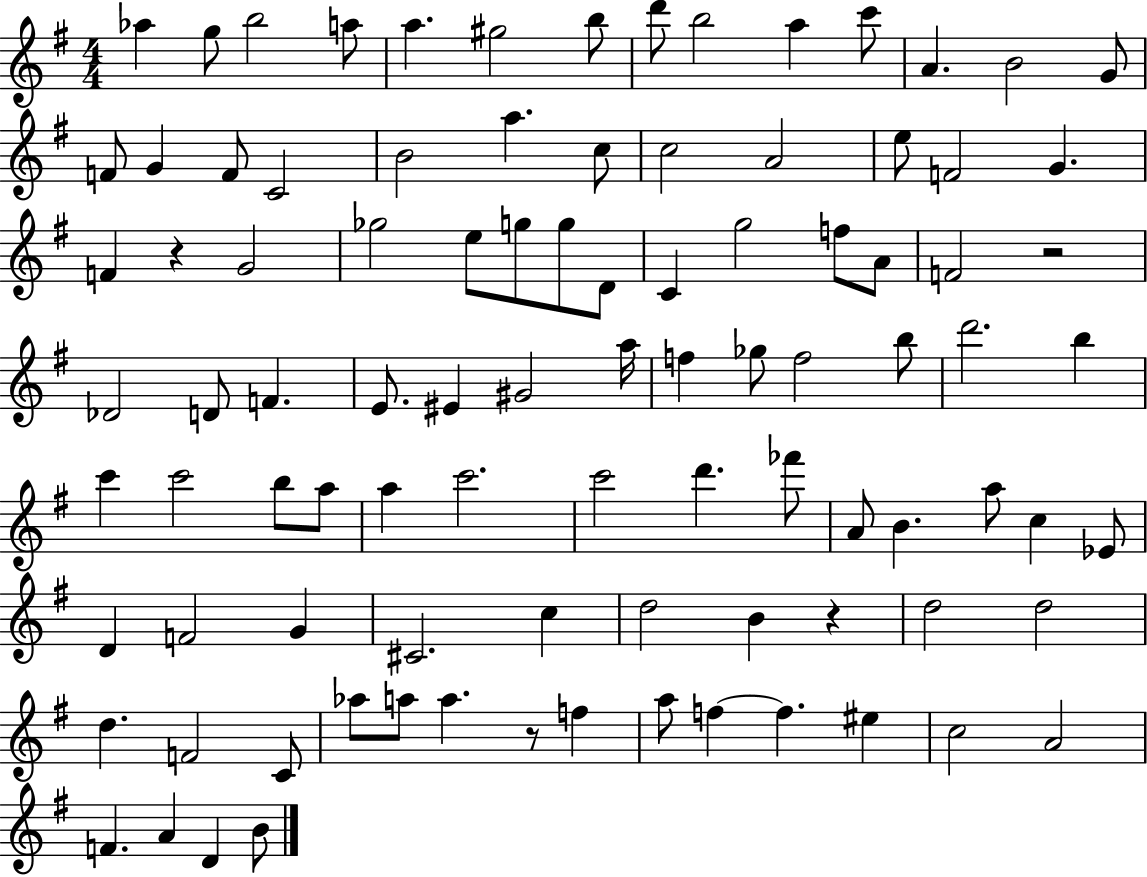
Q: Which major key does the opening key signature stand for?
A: G major